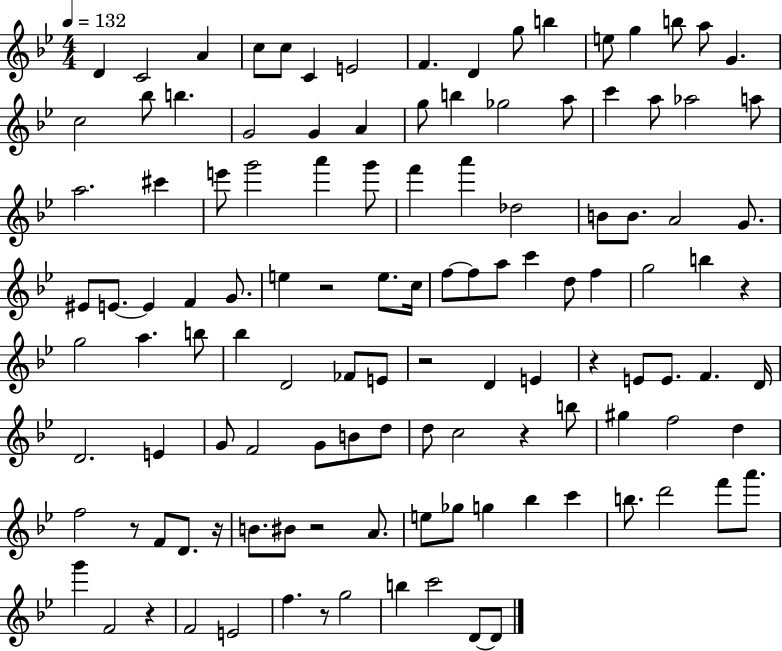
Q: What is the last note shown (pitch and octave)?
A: D4